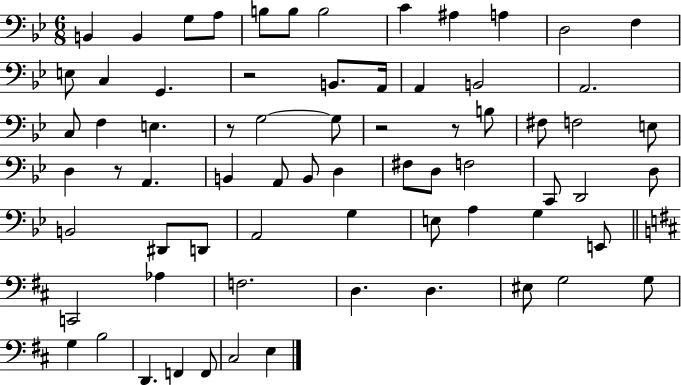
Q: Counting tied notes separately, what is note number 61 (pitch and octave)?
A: D2